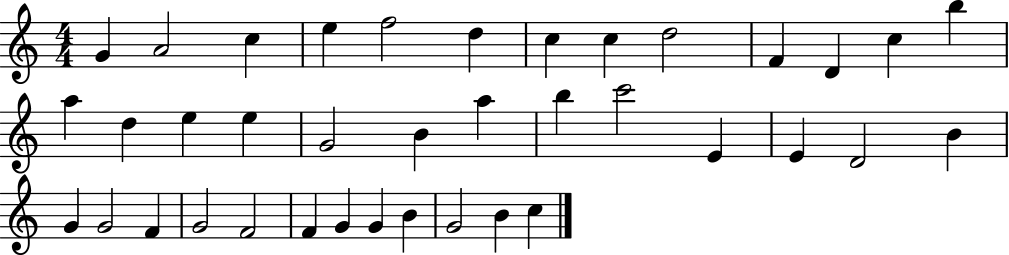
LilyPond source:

{
  \clef treble
  \numericTimeSignature
  \time 4/4
  \key c \major
  g'4 a'2 c''4 | e''4 f''2 d''4 | c''4 c''4 d''2 | f'4 d'4 c''4 b''4 | \break a''4 d''4 e''4 e''4 | g'2 b'4 a''4 | b''4 c'''2 e'4 | e'4 d'2 b'4 | \break g'4 g'2 f'4 | g'2 f'2 | f'4 g'4 g'4 b'4 | g'2 b'4 c''4 | \break \bar "|."
}